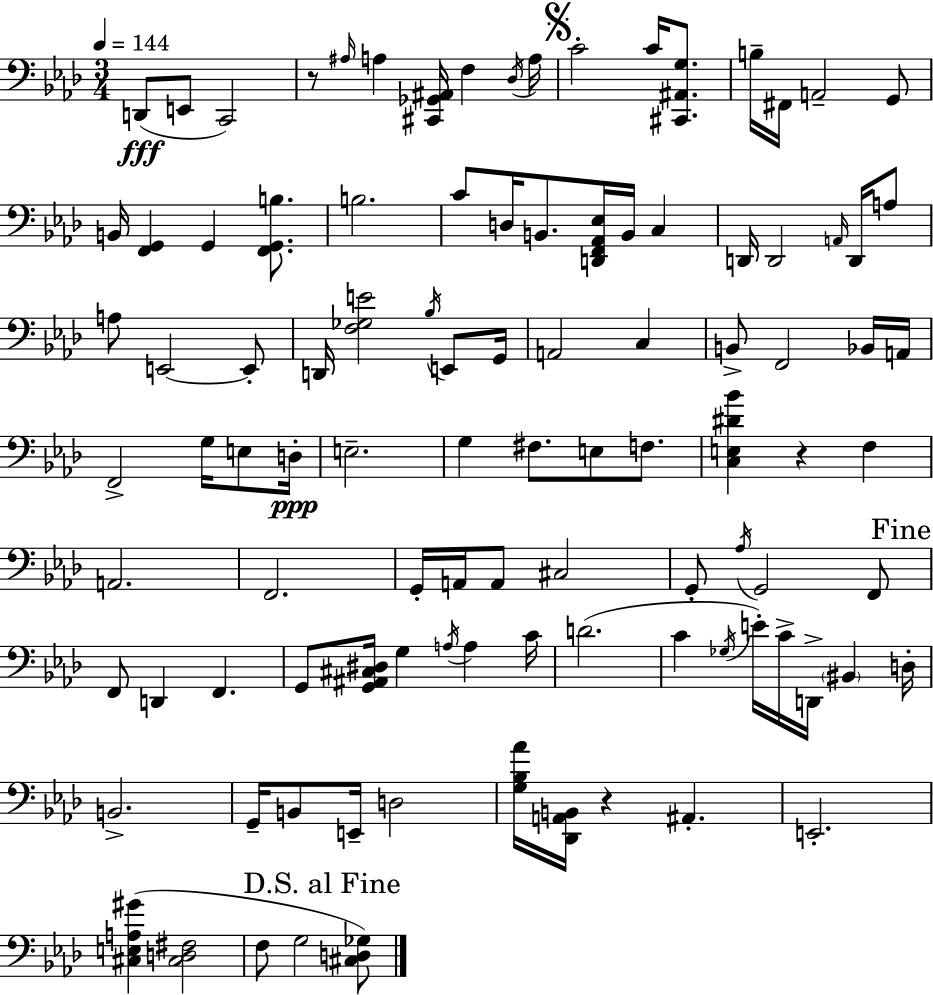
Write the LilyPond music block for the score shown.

{
  \clef bass
  \numericTimeSignature
  \time 3/4
  \key f \minor
  \tempo 4 = 144
  d,8(\fff e,8 c,2) | r8 \grace { ais16 } a4 <cis, ges, ais,>16 f4 \acciaccatura { des16 } a16 | \mark \markup { \musicglyph "scripts.segno" } c'2-. c'16 <cis, ais, g>8. | b16-- fis,16 a,2-- g,8 | \break b,16 <f, g,>4 g,4 <f, g, b>8. | b2. | c'8 d16 b,8. <d, f, aes, ees>16 b,16 c4 | d,16 d,2 \grace { a,16 } d,16 a8 | \break a8 e,2~ e,8-. | d,16 <f ges e'>2 \acciaccatura { bes16 } e,8 g,16 | a,2 c4 | b,8-> f,2 bes,16 a,16 | \break f,2-> g16 e8 d16-.\ppp | e2.-- | g4 fis8. e8 f8. | <c e dis' bes'>4 r4 f4 | \break a,2. | f,2. | g,16-. a,16 a,8 cis2 | g,8-. \acciaccatura { aes16 } g,2 f,8 | \break \once \override Score.RehearsalMark.break-visibility = #begin-of-line-invisible \once \override Score.RehearsalMark.self-alignment-X = #RIGHT \mark "Fine" f,8 d,4 f,4. | g,8 <g, ais, cis dis>16 g4 \acciaccatura { a16 } a4 c'16 | d'2.( | c'4 \acciaccatura { ges16 }) e'16-. c'16-> d,16-> \parenthesize bis,4 d16-. | \break b,2.-> | g,16-- b,8 e,16-- d2 | <g bes aes'>16 <des, a, b,>16 r4 ais,4.-. | e,2.-. | \break <cis e a gis'>4( <cis d fis>2 | f8 g2 <cis d ges>8) | \once \override Score.RehearsalMark.break-visibility = #begin-of-line-invisible \once \override Score.RehearsalMark.self-alignment-X = #RIGHT \mark "D.S. al Fine" \bar "|."
}